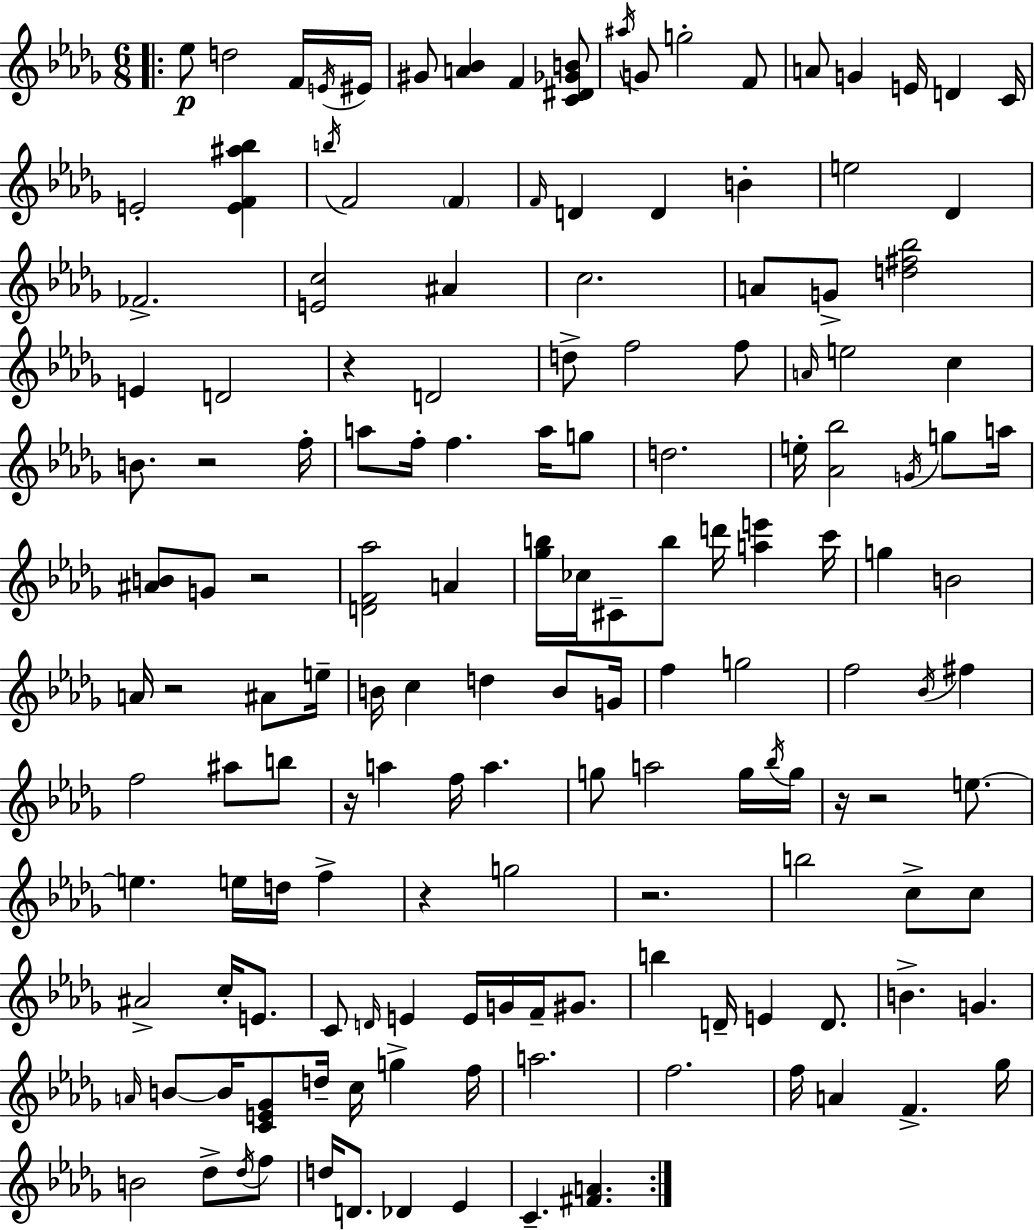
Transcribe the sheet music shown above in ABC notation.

X:1
T:
M:6/8
L:1/8
K:Bbm
|: !p!e =d4 F/2 {/=E/2} ^E/2 | ^G [=AB]2 F2 [C^D_G=B] | {/^a/2} =G .=g4 F | =A =G2 =E/2 =D2 C/2 |
.=E4 [=EF^ab]2 | {/=b/2} F4 F2 | {F/2} =D2 =D2 .=B2 | =e4 D2 |
!accent!_F6 | [=Ec]4 ^A2 | c6 | =A !accent!=G [=d^fb]4 |
=E2 =D4 | z2 =D4 | !accent!=d f4 f | {=A/2} =e4 c2 |
=B3/2 z4 .f/2 | =a .f/2 f3 =a/2 =g | =d6 | .=e/2 [Ab]4 {/=G/2} =g =a/2 |
[^A=B] =G z4 | [=DFa]4 =A2 | [g=b]/2 _c/2 !tenuto!^C =b =d'/2 [=a=e']2 =c'/2 | =g2 =B4 |
=A/2 z4 ^A !tenuto!=e/2 | =B/2 c2 =d2 =B =G/2 | f2 =g4 | f4 {/B/2} ^f2 |
f4 ^a =b | z/2 =a2 f/2 =a3 | =g =a4 =g/2 {/b/2} =g/2 | z/2 z4 =e3/2- |
=e3 =e/2 =d/2 !accent!f2 | z2 =g4 | z6 | =b4 !accent!c c |
!accent!^A4 .c/2 =E3/2 | C {=D/2} =E2 =E/2 =G/2 !tenuto!F/2 ^G3/2 | =b2 !tenuto!=D/2 =E2 =D3/2 | !accent!=B3 =G3 |
{=A/2} =B- =B/2 [C=EG] !tenuto!=d/2 c/2 !accent!=g2 f/2 | =a6 | f6 | f/2 =A2 !accent!F3 g/2 |
=B4 !accent!d {/d/2} f | =d/2 =D3/2 _D2 E2 | !tenuto!C3 [^F=A]3 :|